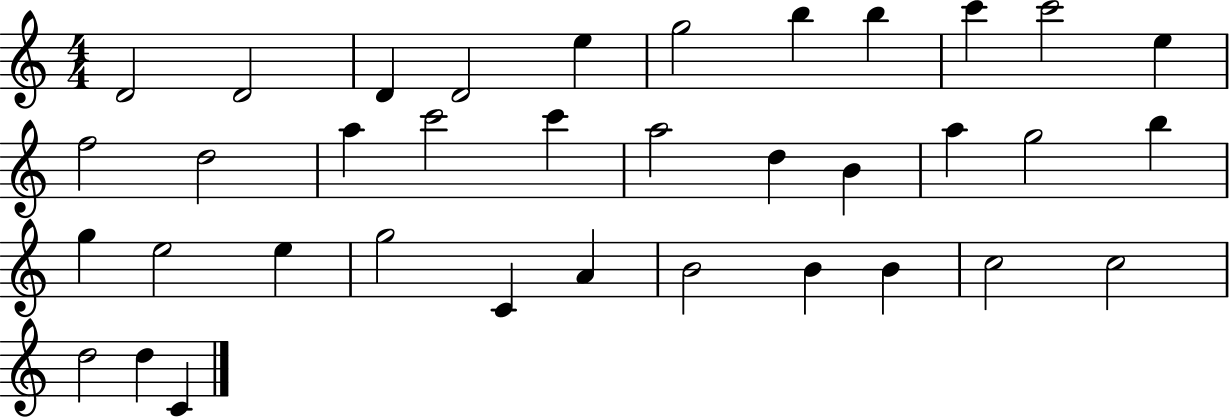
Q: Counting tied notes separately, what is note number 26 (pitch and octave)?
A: G5